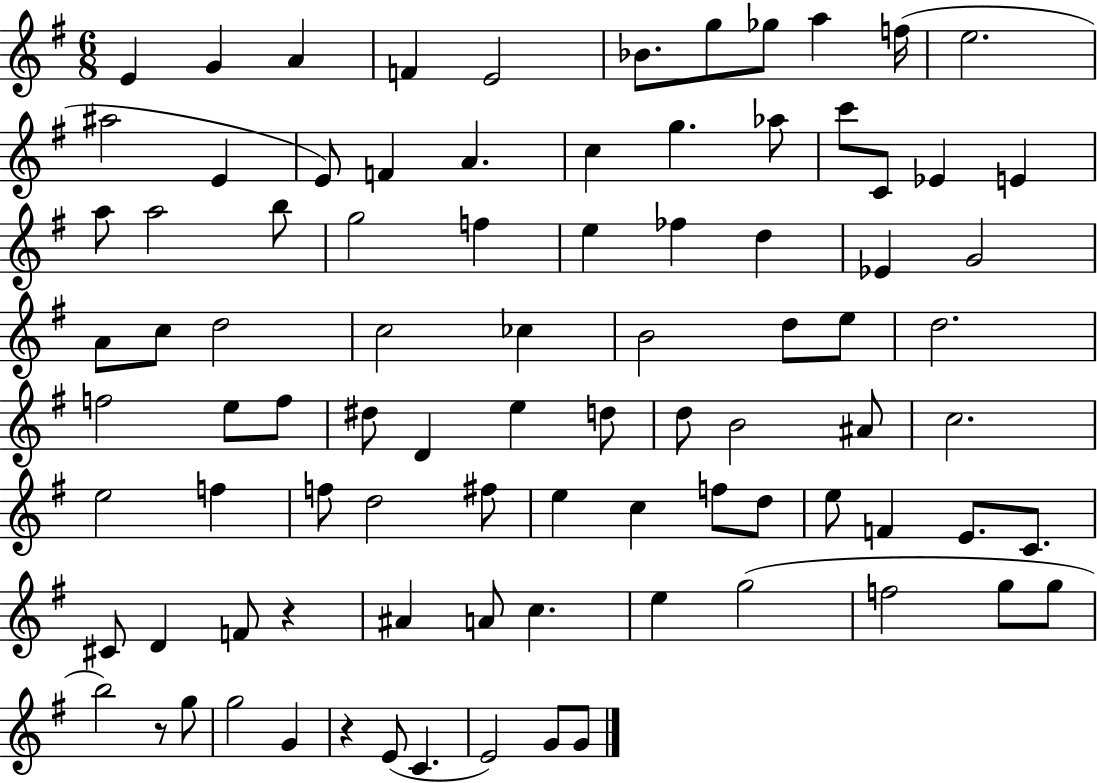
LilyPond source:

{
  \clef treble
  \numericTimeSignature
  \time 6/8
  \key g \major
  e'4 g'4 a'4 | f'4 e'2 | bes'8. g''8 ges''8 a''4 f''16( | e''2. | \break ais''2 e'4 | e'8) f'4 a'4. | c''4 g''4. aes''8 | c'''8 c'8 ees'4 e'4 | \break a''8 a''2 b''8 | g''2 f''4 | e''4 fes''4 d''4 | ees'4 g'2 | \break a'8 c''8 d''2 | c''2 ces''4 | b'2 d''8 e''8 | d''2. | \break f''2 e''8 f''8 | dis''8 d'4 e''4 d''8 | d''8 b'2 ais'8 | c''2. | \break e''2 f''4 | f''8 d''2 fis''8 | e''4 c''4 f''8 d''8 | e''8 f'4 e'8. c'8. | \break cis'8 d'4 f'8 r4 | ais'4 a'8 c''4. | e''4 g''2( | f''2 g''8 g''8 | \break b''2) r8 g''8 | g''2 g'4 | r4 e'8( c'4. | e'2) g'8 g'8 | \break \bar "|."
}